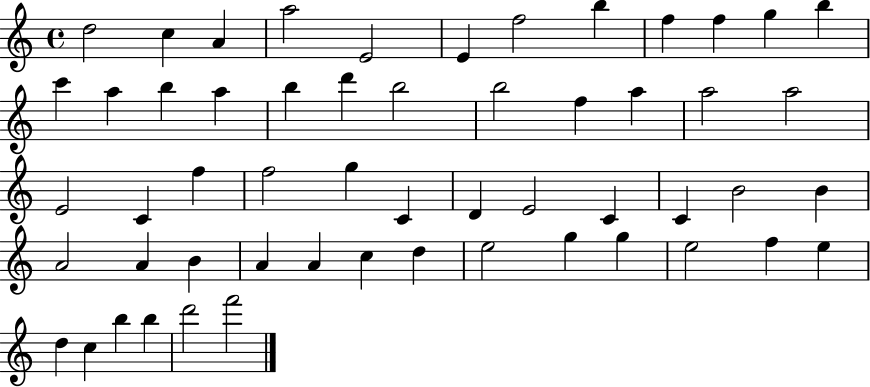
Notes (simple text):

D5/h C5/q A4/q A5/h E4/h E4/q F5/h B5/q F5/q F5/q G5/q B5/q C6/q A5/q B5/q A5/q B5/q D6/q B5/h B5/h F5/q A5/q A5/h A5/h E4/h C4/q F5/q F5/h G5/q C4/q D4/q E4/h C4/q C4/q B4/h B4/q A4/h A4/q B4/q A4/q A4/q C5/q D5/q E5/h G5/q G5/q E5/h F5/q E5/q D5/q C5/q B5/q B5/q D6/h F6/h